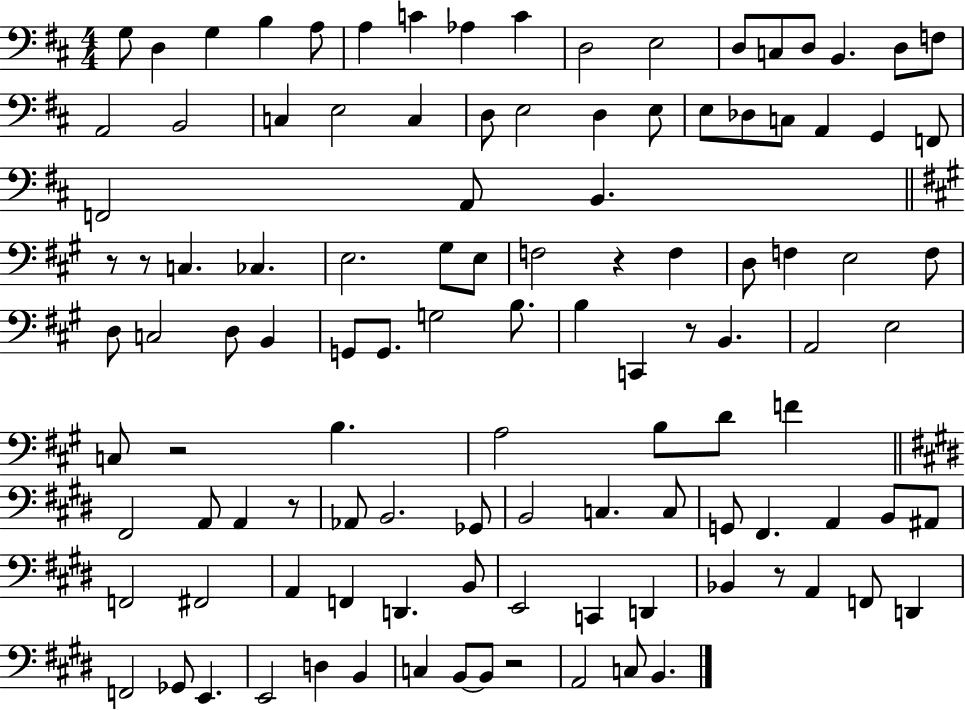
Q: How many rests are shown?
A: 8